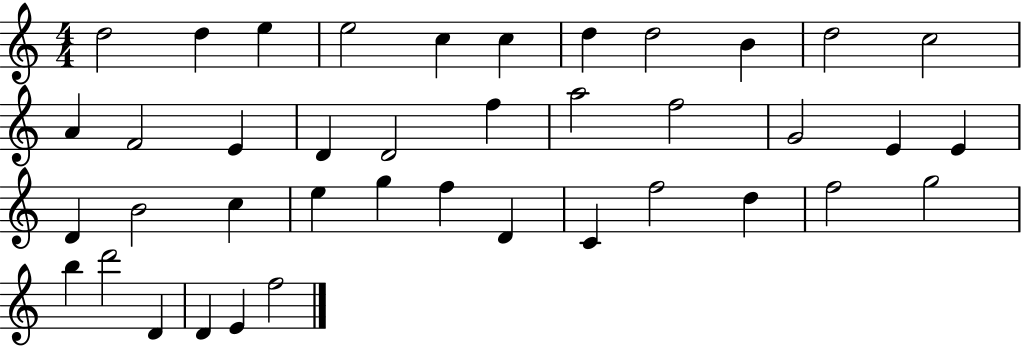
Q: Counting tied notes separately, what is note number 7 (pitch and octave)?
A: D5